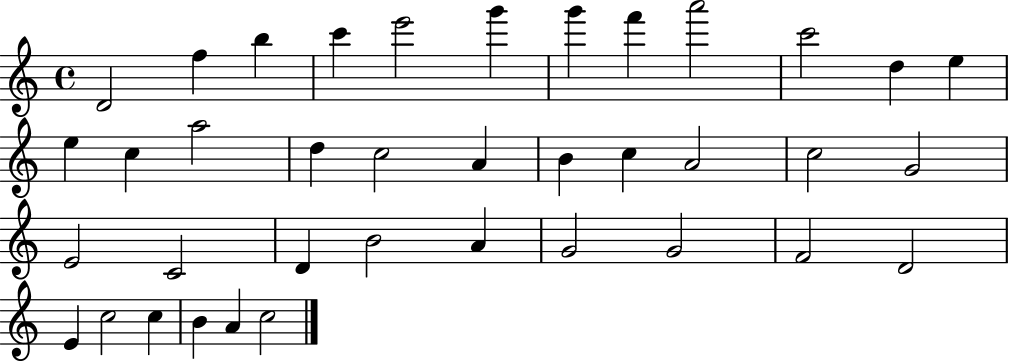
D4/h F5/q B5/q C6/q E6/h G6/q G6/q F6/q A6/h C6/h D5/q E5/q E5/q C5/q A5/h D5/q C5/h A4/q B4/q C5/q A4/h C5/h G4/h E4/h C4/h D4/q B4/h A4/q G4/h G4/h F4/h D4/h E4/q C5/h C5/q B4/q A4/q C5/h